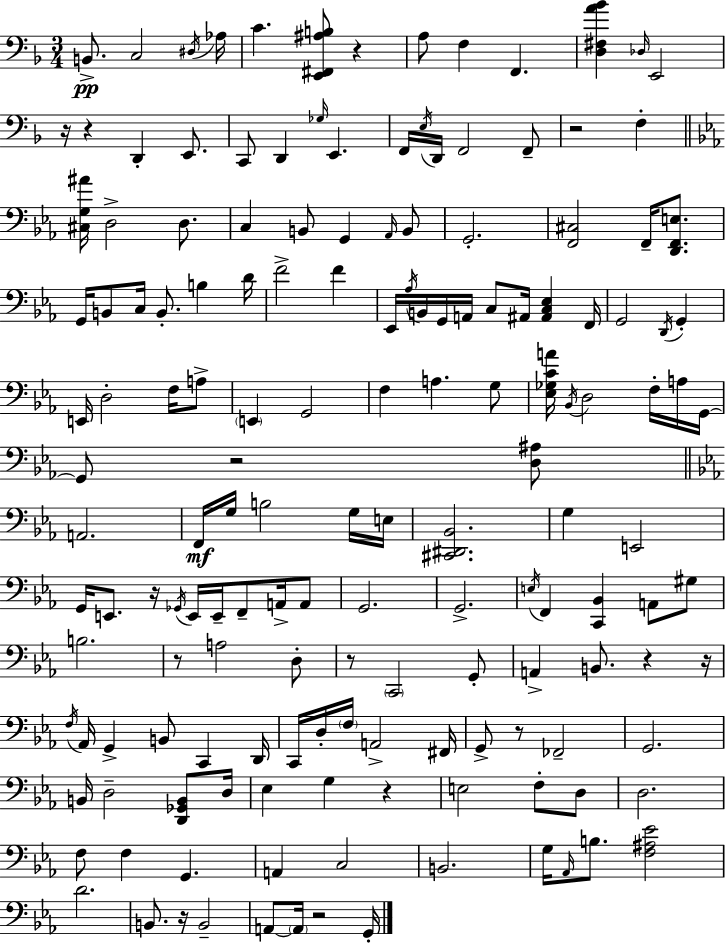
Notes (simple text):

B2/e. C3/h {D#3/s} Ab3/s C4/q. [E2,F#2,A#3,B3]/e R/q A3/e F3/q F2/q. [D3,F#3,A4,Bb4]/q {Db3/s} E2/h R/s R/q D2/q E2/e. C2/e D2/q {Gb3/s} E2/q. F2/s {E3/s} D2/s F2/h F2/e R/h F3/q [C#3,G3,A#4]/s D3/h D3/e. C3/q B2/e G2/q {Ab2/s} B2/e G2/h. [F2,C#3]/h F2/s [D2,F2,E3]/e. G2/s B2/e C3/s B2/e. B3/q D4/s F4/h F4/q Eb2/s {Ab3/s} B2/s G2/s A2/s C3/e A#2/s [A#2,C3,Eb3]/q F2/s G2/h {D2/s} G2/q E2/s D3/h F3/s A3/e E2/q G2/h F3/q A3/q. G3/e [Eb3,Gb3,C4,A4]/s {Bb2/s} D3/h F3/s A3/s G2/s G2/e R/h [D3,A#3]/e A2/h. F2/s G3/s B3/h G3/s E3/s [C#2,D#2,Bb2]/h. G3/q E2/h G2/s E2/e. R/s {Gb2/s} E2/s E2/s F2/e A2/s A2/e G2/h. G2/h. {E3/s} F2/q [C2,Bb2]/q A2/e G#3/e B3/h. R/e A3/h D3/e R/e C2/h G2/e A2/q B2/e. R/q R/s {F3/s} Ab2/s G2/q B2/e C2/q D2/s C2/s D3/s F3/s A2/h F#2/s G2/e R/e Fb2/h G2/h. B2/s D3/h [D2,Gb2,B2]/e D3/s Eb3/q G3/q R/q E3/h F3/e D3/e D3/h. F3/e F3/q G2/q. A2/q C3/h B2/h. G3/s {Ab2/s} B3/e. [F3,A#3,Eb4]/h D4/h. B2/e. R/s B2/h A2/e A2/s R/h G2/s